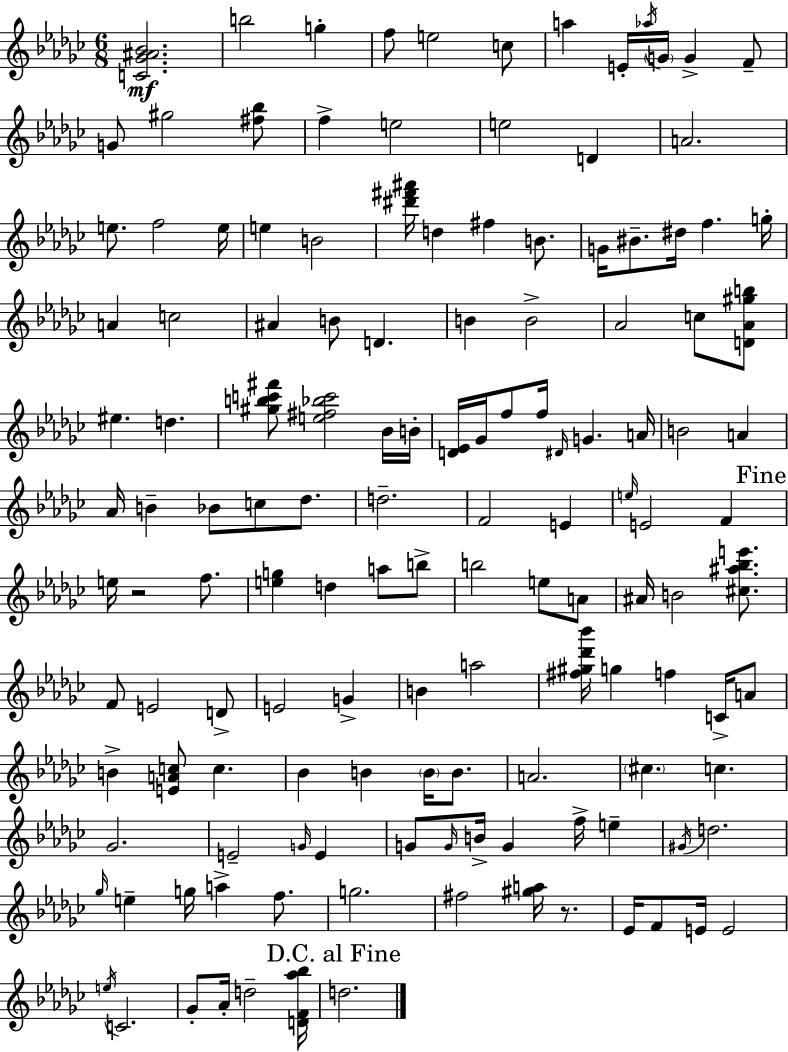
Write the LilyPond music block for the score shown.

{
  \clef treble
  \numericTimeSignature
  \time 6/8
  \key ees \minor
  <c' ges' ais' bes'>2.\mf | b''2 g''4-. | f''8 e''2 c''8 | a''4 e'16-. \acciaccatura { aes''16 } \parenthesize g'16 g'4-> f'8-- | \break g'8 gis''2 <fis'' bes''>8 | f''4-> e''2 | e''2 d'4 | a'2. | \break e''8. f''2 e''16 | e''4 b'2 | <dis''' fis''' ais'''>16 d''4 fis''4 b'8. | g'16 bis'8.-- dis''16 f''4. g''16-. | \break a'4 c''2 | ais'4 b'8 d'4. | b'4 b'2-> | aes'2 c''8 <d' aes' gis'' b''>8 | \break eis''4. d''4. | <gis'' b'' c''' fis'''>8 <e'' fis'' bes'' c'''>2 bes'16 b'16-. | <d' ees'>16 ges'16 f''8 f''16 \grace { dis'16 } g'4. a'16 | b'2 a'4 | \break aes'16 b'4-- bes'8 c''8 des''8. | d''2.-- | f'2 e'4 | \grace { e''16 } e'2 f'4 | \break \once \override Score.RehearsalMark.break-visibility = #begin-of-line-invisible \once \override Score.RehearsalMark.self-alignment-X = #RIGHT \mark "Fine" e''16 r2 f''8. | <e'' g''>4 d''4 a''8 b''8-> | b''2 e''8 a'8 | ais'16 b'2 <cis'' ais'' bes'' e'''>8. | \break f'8 e'2 d'8-> | e'2 g'4-> | b'4 a''2 | <fis'' gis'' des''' bes'''>16 g''4 f''4 c'16-> a'8 | \break b'4-> <e' a' c''>8 c''4. | bes'4 b'4 \parenthesize b'16 b'8. | a'2. | \parenthesize cis''4. c''4. | \break ges'2. | e'2-- \grace { g'16 } e'4 | g'8 \grace { g'16 } b'16-> g'4 f''16-> e''4-- | \acciaccatura { gis'16 } d''2. | \break \grace { ges''16 } e''4-- g''16 a''4-> f''8. | g''2. | fis''2 <gis'' a''>16 r8. | ees'16 f'8 e'16 e'2 | \break \acciaccatura { e''16 } c'2. | ges'8-. aes'16-. d''2-- <d' f' aes'' bes''>16 | d''2. | \once \override Score.RehearsalMark.break-visibility = #begin-of-line-invisible \once \override Score.RehearsalMark.self-alignment-X = #RIGHT \mark "D.C. al Fine" \bar "|."
}